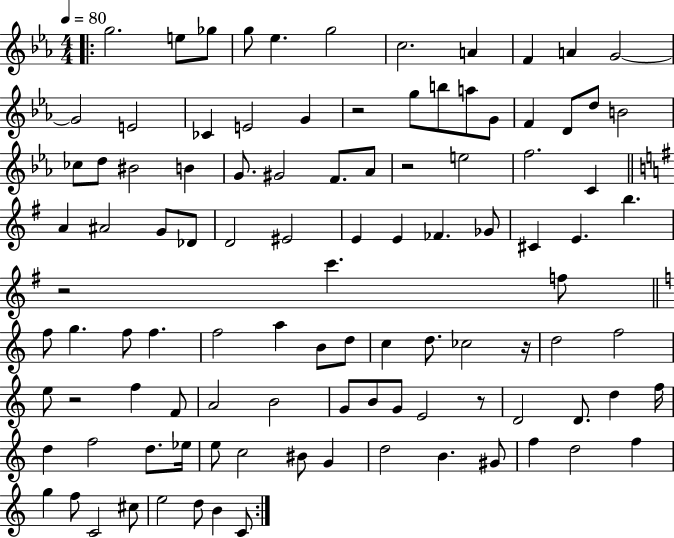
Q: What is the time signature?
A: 4/4